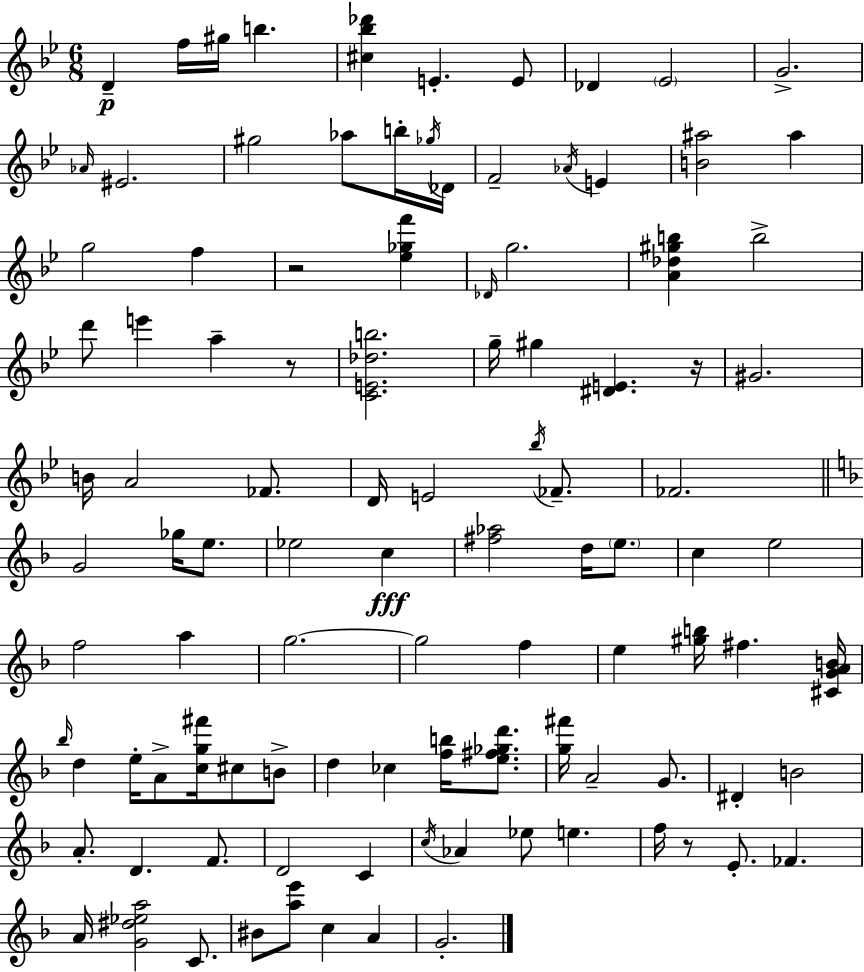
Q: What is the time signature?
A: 6/8